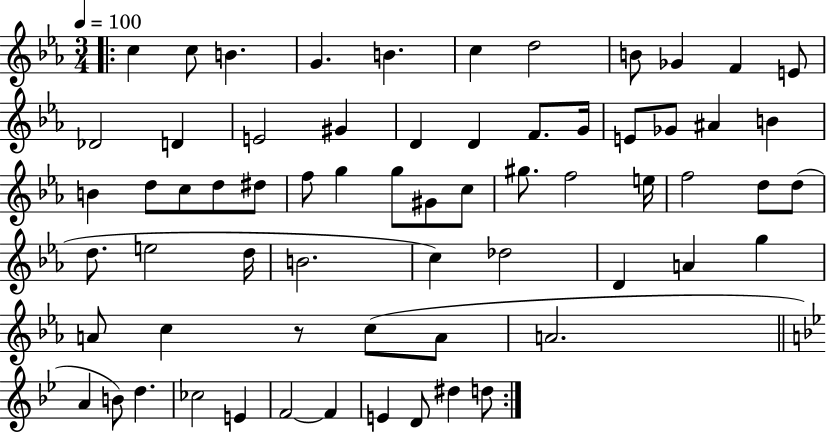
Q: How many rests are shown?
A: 1